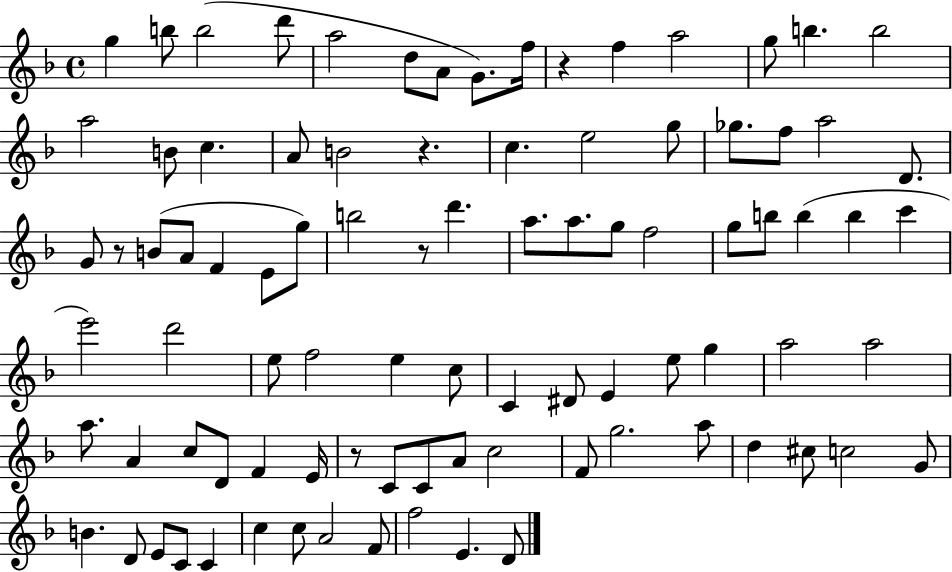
G5/q B5/e B5/h D6/e A5/h D5/e A4/e G4/e. F5/s R/q F5/q A5/h G5/e B5/q. B5/h A5/h B4/e C5/q. A4/e B4/h R/q. C5/q. E5/h G5/e Gb5/e. F5/e A5/h D4/e. G4/e R/e B4/e A4/e F4/q E4/e G5/e B5/h R/e D6/q. A5/e. A5/e. G5/e F5/h G5/e B5/e B5/q B5/q C6/q E6/h D6/h E5/e F5/h E5/q C5/e C4/q D#4/e E4/q E5/e G5/q A5/h A5/h A5/e. A4/q C5/e D4/e F4/q E4/s R/e C4/e C4/e A4/e C5/h F4/e G5/h. A5/e D5/q C#5/e C5/h G4/e B4/q. D4/e E4/e C4/e C4/q C5/q C5/e A4/h F4/e F5/h E4/q. D4/e